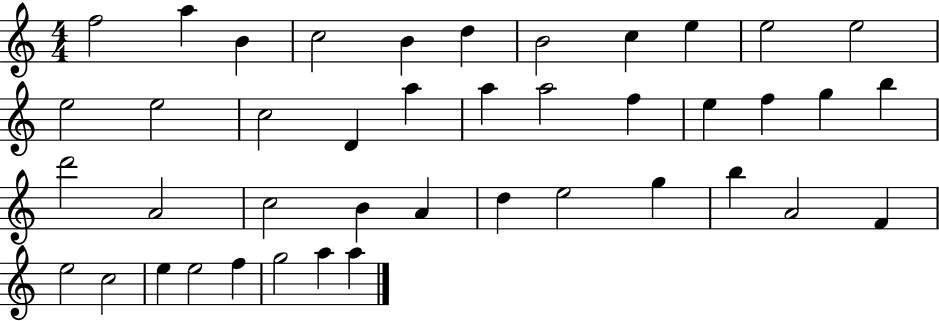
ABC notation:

X:1
T:
M:4/4
L:1/8
K:C
f4 a2 B2 | c4 B2 d2 | B4 c2 e2 | e4 e4 |
e4 e4 | c4 D2 a2 | a2 a4 f2 | e2 f2 g2 b2 |
d'4 A4 | c4 B2 A2 | d2 e4 g2 | b2 A4 F2 |
e4 c4 | e2 e4 f2 | g4 a2 a2 |]